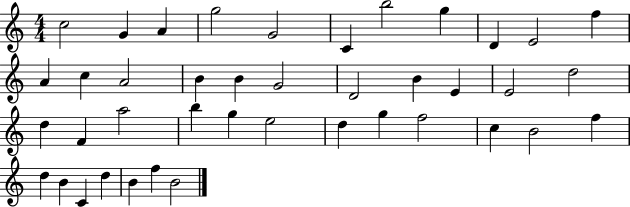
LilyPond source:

{
  \clef treble
  \numericTimeSignature
  \time 4/4
  \key c \major
  c''2 g'4 a'4 | g''2 g'2 | c'4 b''2 g''4 | d'4 e'2 f''4 | \break a'4 c''4 a'2 | b'4 b'4 g'2 | d'2 b'4 e'4 | e'2 d''2 | \break d''4 f'4 a''2 | b''4 g''4 e''2 | d''4 g''4 f''2 | c''4 b'2 f''4 | \break d''4 b'4 c'4 d''4 | b'4 f''4 b'2 | \bar "|."
}